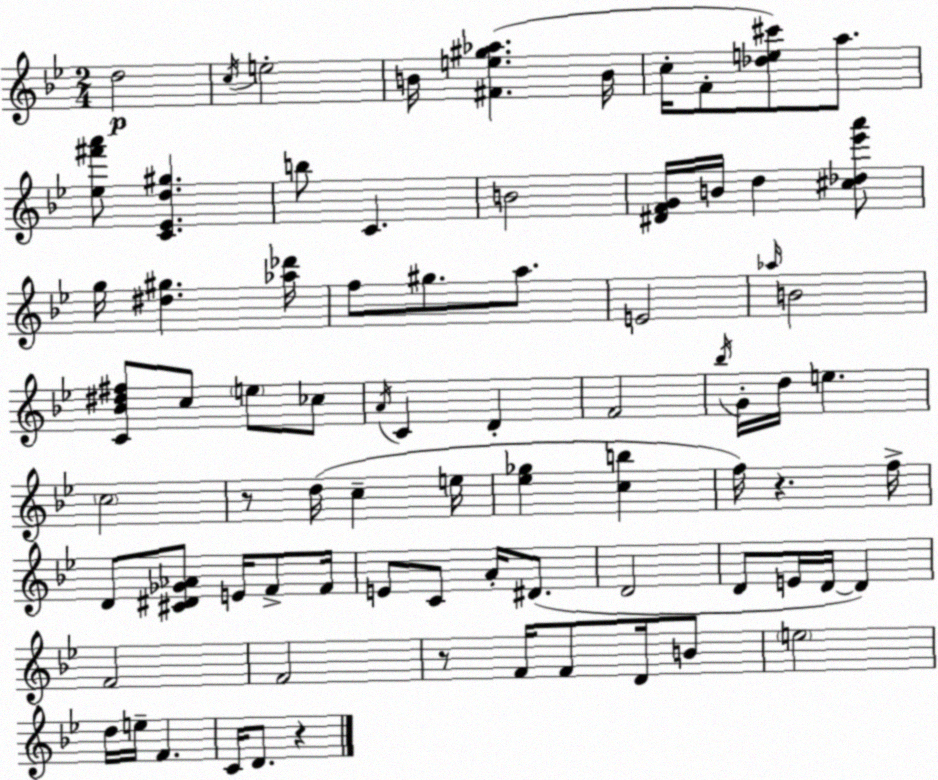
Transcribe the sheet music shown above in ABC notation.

X:1
T:
M:2/4
L:1/8
K:Gm
!p!d4 | {/c/2} .=e4 | =B/2 ([^F=e^g_a]3 =B/2 | .c/2 .F [_d=e^c']) a3/2 |
[e^f'a'] [CEd^g]3 | =b C3 | =B4 | [^DFG]/2 =B/2 =d2 [^c_de'a'] |
g/2 [^d^g]3 [_a_d']/2 | f ^g3/2 a3/2 | =E4 | {_a/2} =B4 |
[CB^d^f] c =e _c | {/A/2} C2 .D2 | F4 | {/b/2} .G/2 d/2 =e3 |
c4 | z (d/2 !tenuto!c2 =e/2 | [e_g]2 [c=b]2 | f/2) z3 !accent!f/2 |
D [^C^D_G_A] =E/2 !accent!F F/2 | =E C .A/2 (^D3/2 | D4 | D =E/2 D/2- D2) |
F4 | F4 | z F/2 F D/2 =B | =e4 |
d/2 !tenuto!=e/2 F3 | C/2 D3/2 z2 |]